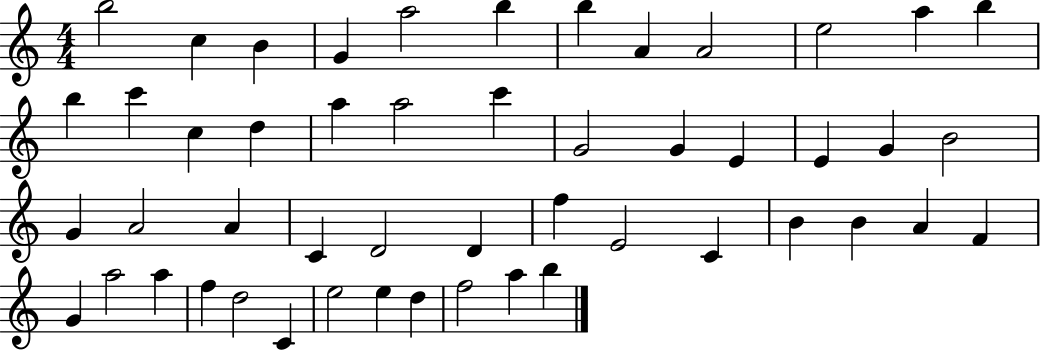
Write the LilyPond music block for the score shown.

{
  \clef treble
  \numericTimeSignature
  \time 4/4
  \key c \major
  b''2 c''4 b'4 | g'4 a''2 b''4 | b''4 a'4 a'2 | e''2 a''4 b''4 | \break b''4 c'''4 c''4 d''4 | a''4 a''2 c'''4 | g'2 g'4 e'4 | e'4 g'4 b'2 | \break g'4 a'2 a'4 | c'4 d'2 d'4 | f''4 e'2 c'4 | b'4 b'4 a'4 f'4 | \break g'4 a''2 a''4 | f''4 d''2 c'4 | e''2 e''4 d''4 | f''2 a''4 b''4 | \break \bar "|."
}